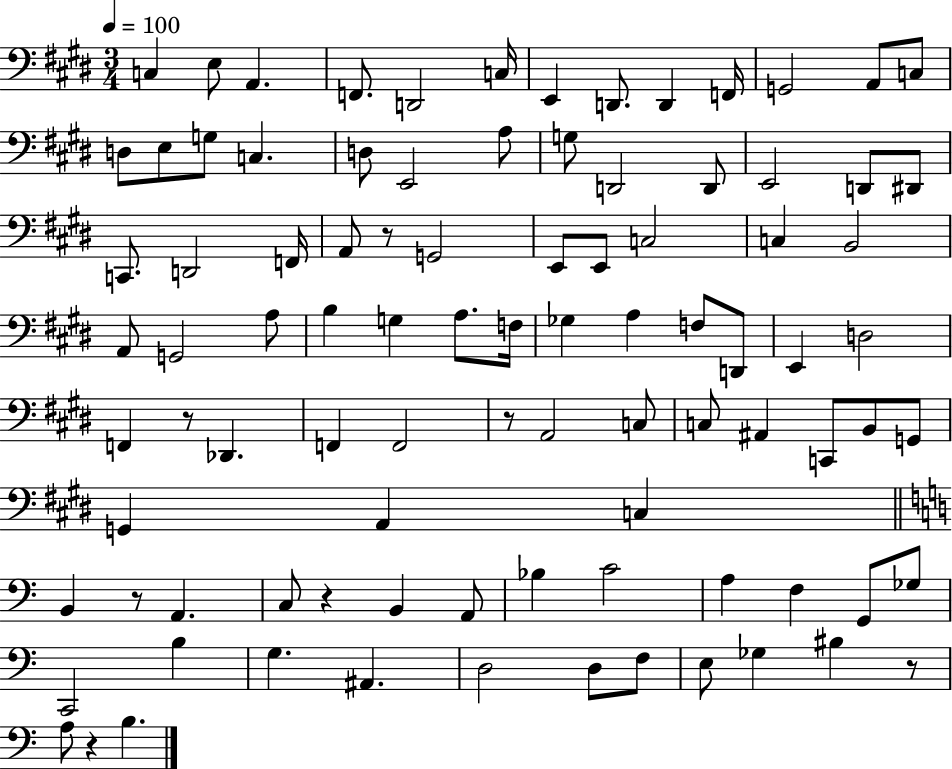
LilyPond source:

{
  \clef bass
  \numericTimeSignature
  \time 3/4
  \key e \major
  \tempo 4 = 100
  c4 e8 a,4. | f,8. d,2 c16 | e,4 d,8. d,4 f,16 | g,2 a,8 c8 | \break d8 e8 g8 c4. | d8 e,2 a8 | g8 d,2 d,8 | e,2 d,8 dis,8 | \break c,8. d,2 f,16 | a,8 r8 g,2 | e,8 e,8 c2 | c4 b,2 | \break a,8 g,2 a8 | b4 g4 a8. f16 | ges4 a4 f8 d,8 | e,4 d2 | \break f,4 r8 des,4. | f,4 f,2 | r8 a,2 c8 | c8 ais,4 c,8 b,8 g,8 | \break g,4 a,4 c4 | \bar "||" \break \key c \major b,4 r8 a,4. | c8 r4 b,4 a,8 | bes4 c'2 | a4 f4 g,8 ges8 | \break c,2 b4 | g4. ais,4. | d2 d8 f8 | e8 ges4 bis4 r8 | \break a8 r4 b4. | \bar "|."
}